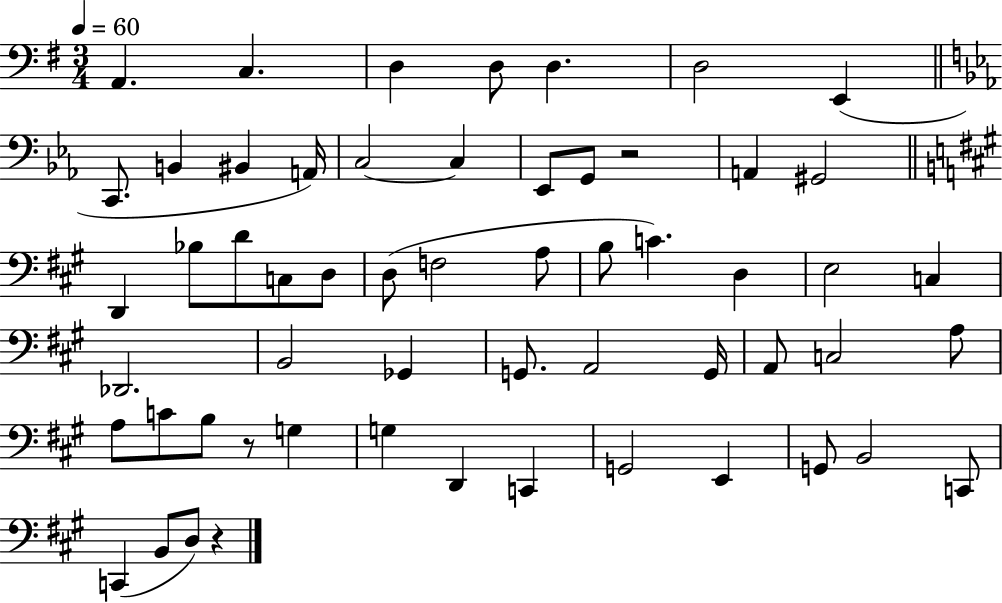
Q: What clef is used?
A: bass